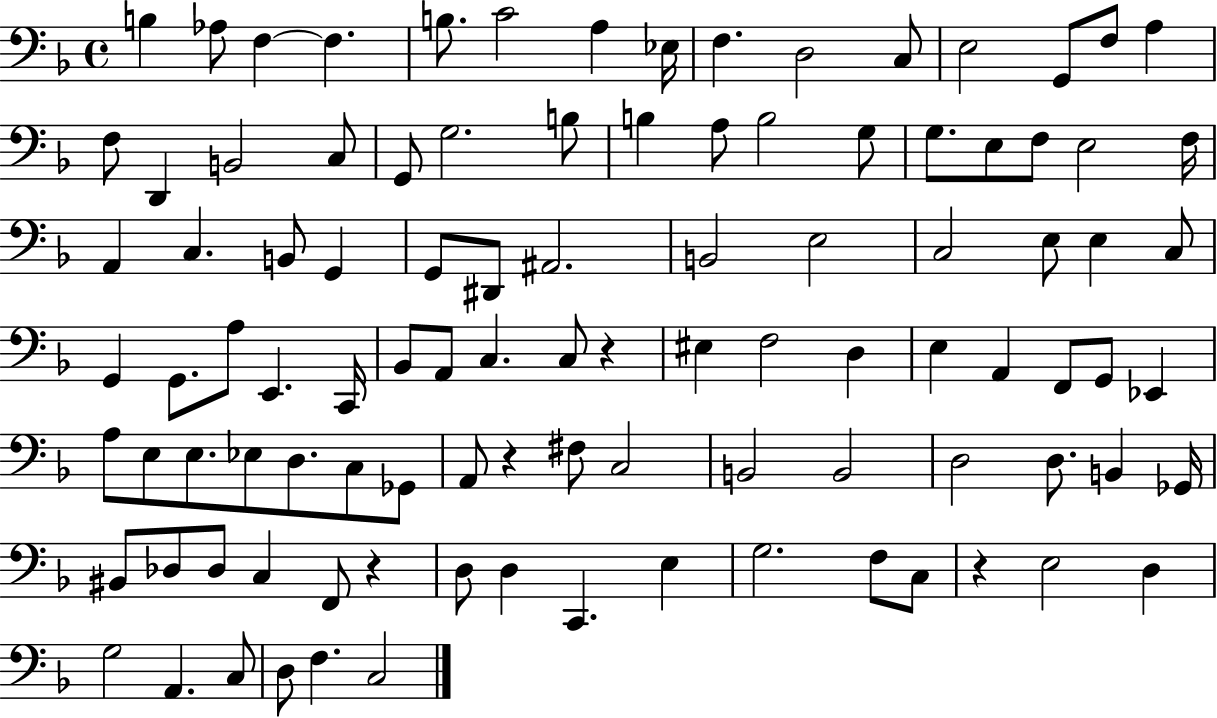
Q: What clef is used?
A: bass